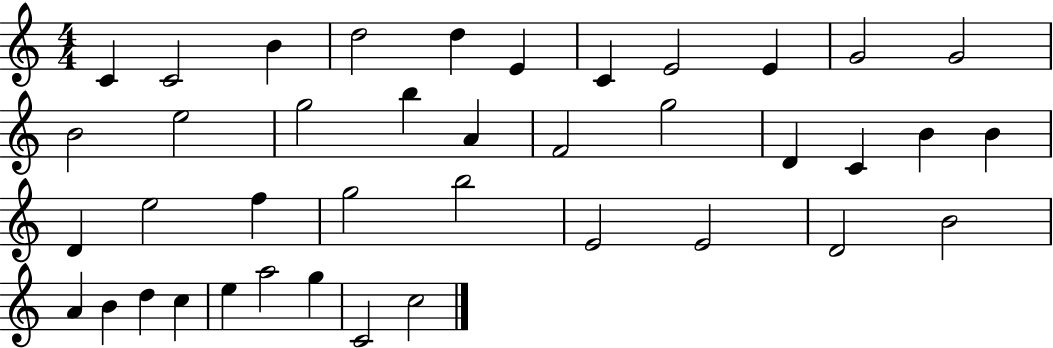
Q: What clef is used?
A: treble